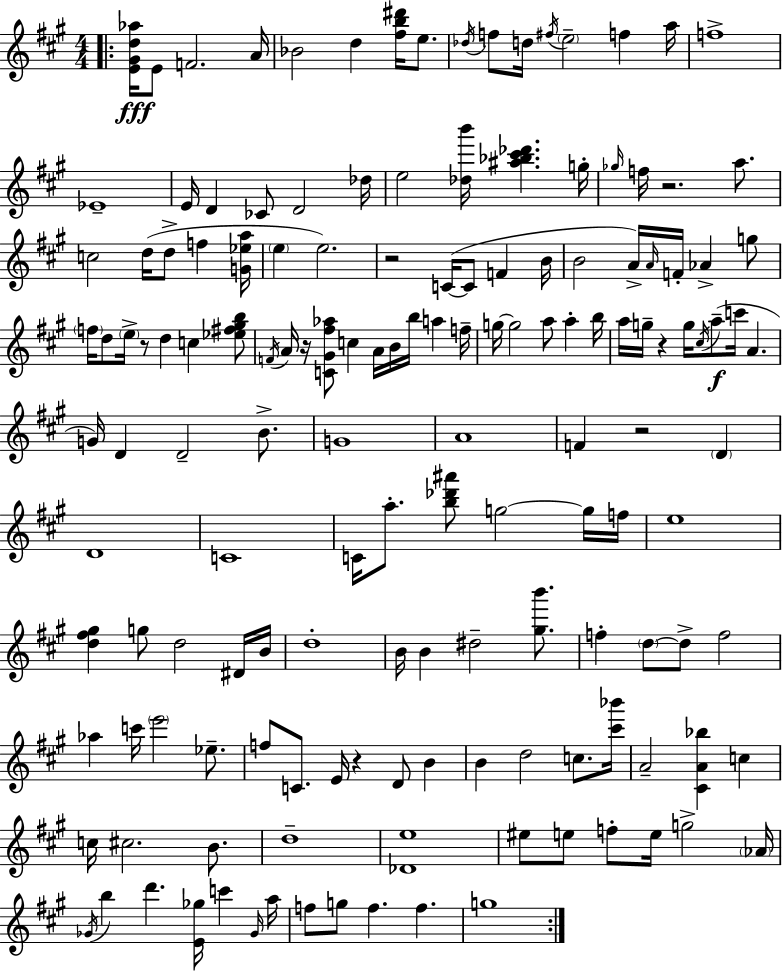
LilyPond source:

{
  \clef treble
  \numericTimeSignature
  \time 4/4
  \key a \major
  \repeat volta 2 { \bar ".|:" <e' gis' d'' aes''>16\fff e'8 f'2. a'16 | bes'2 d''4 <fis'' b'' dis'''>16 e''8. | \acciaccatura { des''16 } f''8 d''16 \acciaccatura { fis''16 } \parenthesize e''2-- f''4 a''16 | f''1-> | \break ees'1-- | e'16 d'4 ces'8 d'2 des''16 | e''2 <des'' b'''>16 <ais'' bes'' cis''' des'''>4. g''16-. | \grace { ges''16 } f''16 r2. a''8. | \break c''2 d''16( d''8-> f''4 <g' ees'' a''>16 | \parenthesize e''4 e''2.) | r2 c'16~( c'8 f'4 b'16 | b'2 a'16->) \grace { a'16 } f'16-. aes'4-> g''8 | \break \parenthesize f''16 d''8 \parenthesize e''16-> r8 d''4 c''4 <ees'' fis'' gis'' b''>8 | \acciaccatura { f'16 } a'16 r16 <c' gis' fis'' aes''>8 c''4 a'16 b'16 b''16 a''4 f''16-- | g''16~ g''2 a''8 a''4-. b''16 | a''16 g''16-- r4 g''16 \acciaccatura { cis''16 }( a''8--\f c'''16 a'4. | \break g'16) d'4 d'2-- b'8.-> | g'1 | a'1 | f'4 r2 \parenthesize d'4 | \break d'1 | c'1 | c'16 a''8.-. <b'' des''' ais'''>8 g''2~ g''16 f''16 | e''1 | \break <d'' fis'' gis''>4 g''8 d''2 dis'16 b'16 | d''1-. | b'16 b'4 dis''2-- <gis'' b'''>8. | f''4-. \parenthesize d''8~ d''8-> f''2 | \break aes''4 c'''16 \parenthesize e'''2 ees''8.-- | f''8 c'8. e'16 r4 d'8 b'4 | b'4 d''2 c''8. <cis''' bes'''>16 | a'2-- <cis' a' bes''>4 c''4 | \break c''16 cis''2. b'8. | d''1-- | <des' e''>1 | eis''8 e''8 f''8-. e''16 g''2-> \parenthesize aes'16 | \break \acciaccatura { ges'16 } b''4 d'''4. <e' ges''>16 c'''4 \grace { ges'16 } a''16 | f''8 g''8 f''4. f''4. | g''1 | }
}